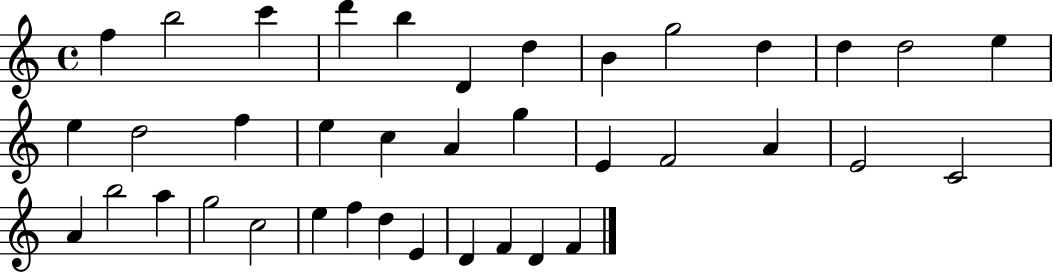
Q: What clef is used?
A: treble